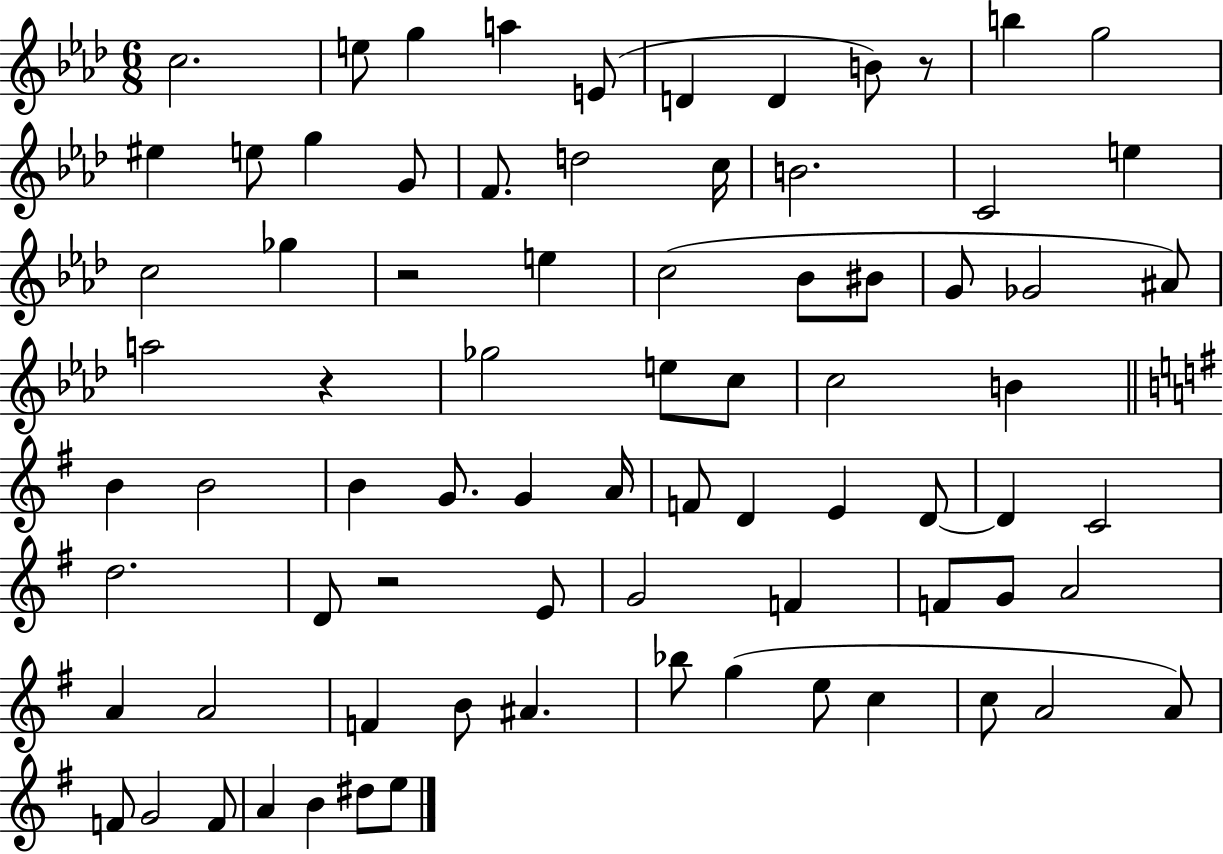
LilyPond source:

{
  \clef treble
  \numericTimeSignature
  \time 6/8
  \key aes \major
  c''2. | e''8 g''4 a''4 e'8( | d'4 d'4 b'8) r8 | b''4 g''2 | \break eis''4 e''8 g''4 g'8 | f'8. d''2 c''16 | b'2. | c'2 e''4 | \break c''2 ges''4 | r2 e''4 | c''2( bes'8 bis'8 | g'8 ges'2 ais'8) | \break a''2 r4 | ges''2 e''8 c''8 | c''2 b'4 | \bar "||" \break \key g \major b'4 b'2 | b'4 g'8. g'4 a'16 | f'8 d'4 e'4 d'8~ | d'4 c'2 | \break d''2. | d'8 r2 e'8 | g'2 f'4 | f'8 g'8 a'2 | \break a'4 a'2 | f'4 b'8 ais'4. | bes''8 g''4( e''8 c''4 | c''8 a'2 a'8) | \break f'8 g'2 f'8 | a'4 b'4 dis''8 e''8 | \bar "|."
}